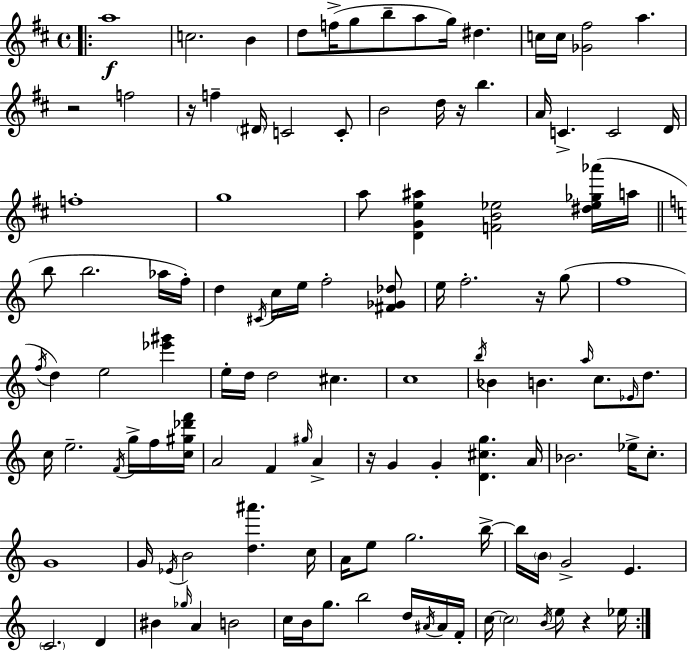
{
  \clef treble
  \time 4/4
  \defaultTimeSignature
  \key d \major
  \repeat volta 2 { \bar ".|:" a''1\f | c''2. b'4 | d''8 f''16->( g''8 b''8-- a''8 g''16) dis''4. | c''16 c''16 <ges' fis''>2 a''4. | \break r2 f''2 | r16 f''4-- \parenthesize dis'16 c'2 c'8-. | b'2 d''16 r16 b''4. | a'16 c'4.-> c'2 d'16 | \break f''1-. | g''1 | a''8 <d' g' e'' ais''>4 <f' b' ees''>2 <dis'' ees'' ges'' aes'''>16( a''16 | \bar "||" \break \key c \major b''8 b''2. aes''16 f''16-.) | d''4 \acciaccatura { cis'16 } c''16 e''16 f''2-. <fis' ges' des''>8 | e''16 f''2.-. r16 g''8( | f''1 | \break \acciaccatura { f''16 }) d''4 e''2 <ees''' gis'''>4 | e''16-. d''16 d''2 cis''4. | c''1 | \acciaccatura { b''16 } bes'4 b'4. \grace { a''16 } c''8. \grace { ees'16 } d''8. | \break c''16 e''2.-- \acciaccatura { f'16 } g''16-> f''16 <c'' gis'' des''' f'''>16 | a'2 f'4 \grace { gis''16 } a'4-> | r16 g'4 g'4-. <d' cis'' g''>4. a'16 | bes'2. ees''16-> c''8.-. | \break g'1 | g'16 \acciaccatura { ees'16 } b'2 <d'' ais'''>4. c''16 | a'16 e''8 g''2. b''16->~ | b''16 \parenthesize b'16 g'2-> e'4. | \break \parenthesize c'2. d'4 | bis'4 \grace { ges''16 } a'4 b'2 | c''16 b'16 g''8. b''2 d''16 \acciaccatura { ais'16 } ais'16 f'16-. | c''16~ \parenthesize c''2 \acciaccatura { b'16 } e''8 r4 ees''16 | \break }
}